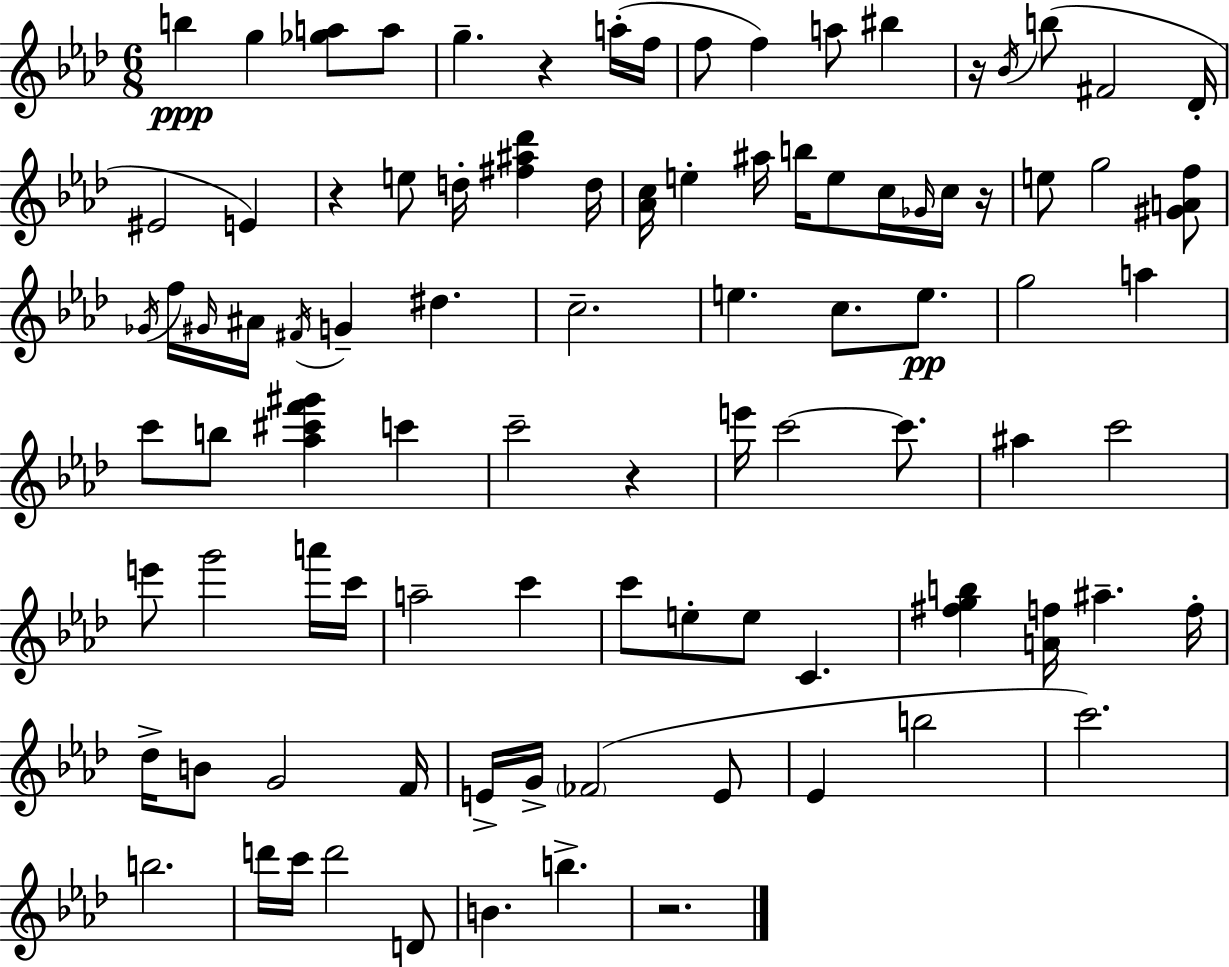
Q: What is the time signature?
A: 6/8